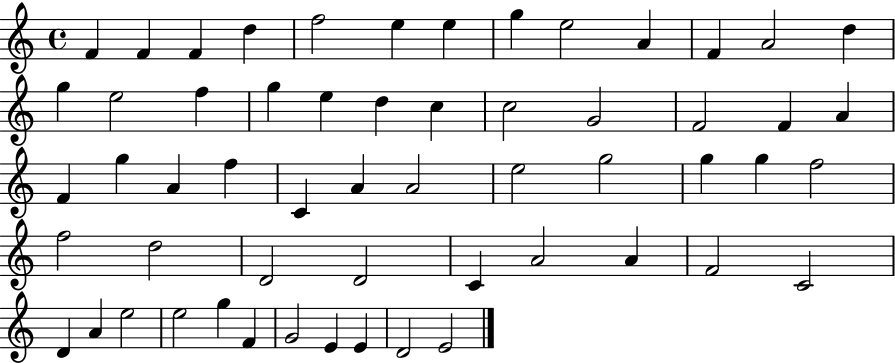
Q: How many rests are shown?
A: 0